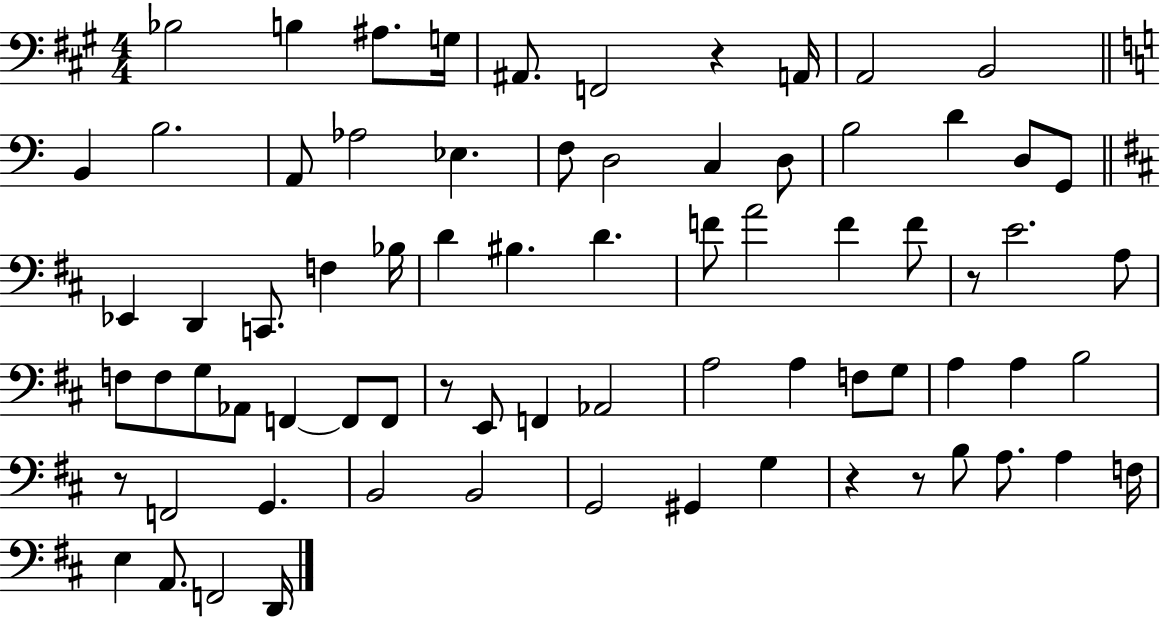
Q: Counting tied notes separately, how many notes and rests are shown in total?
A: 74